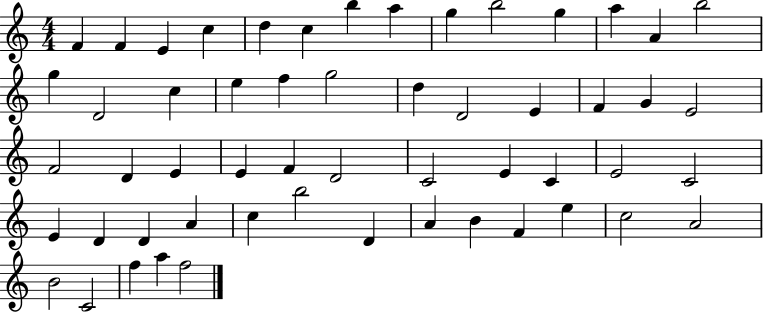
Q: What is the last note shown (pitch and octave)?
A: F5